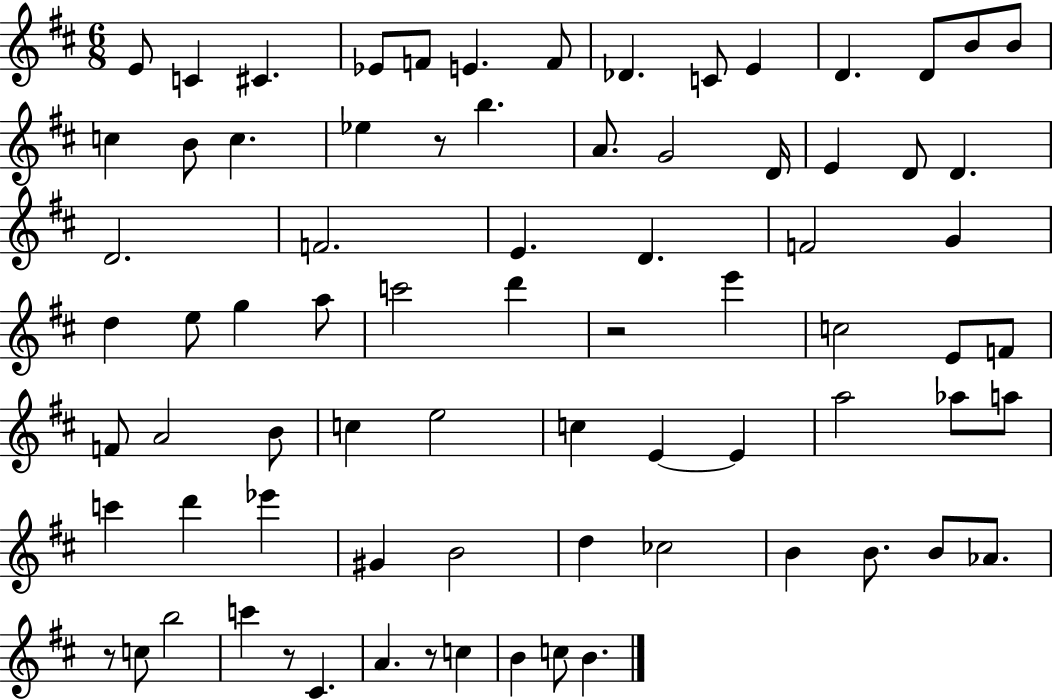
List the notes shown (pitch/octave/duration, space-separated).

E4/e C4/q C#4/q. Eb4/e F4/e E4/q. F4/e Db4/q. C4/e E4/q D4/q. D4/e B4/e B4/e C5/q B4/e C5/q. Eb5/q R/e B5/q. A4/e. G4/h D4/s E4/q D4/e D4/q. D4/h. F4/h. E4/q. D4/q. F4/h G4/q D5/q E5/e G5/q A5/e C6/h D6/q R/h E6/q C5/h E4/e F4/e F4/e A4/h B4/e C5/q E5/h C5/q E4/q E4/q A5/h Ab5/e A5/e C6/q D6/q Eb6/q G#4/q B4/h D5/q Cb5/h B4/q B4/e. B4/e Ab4/e. R/e C5/e B5/h C6/q R/e C#4/q. A4/q. R/e C5/q B4/q C5/e B4/q.